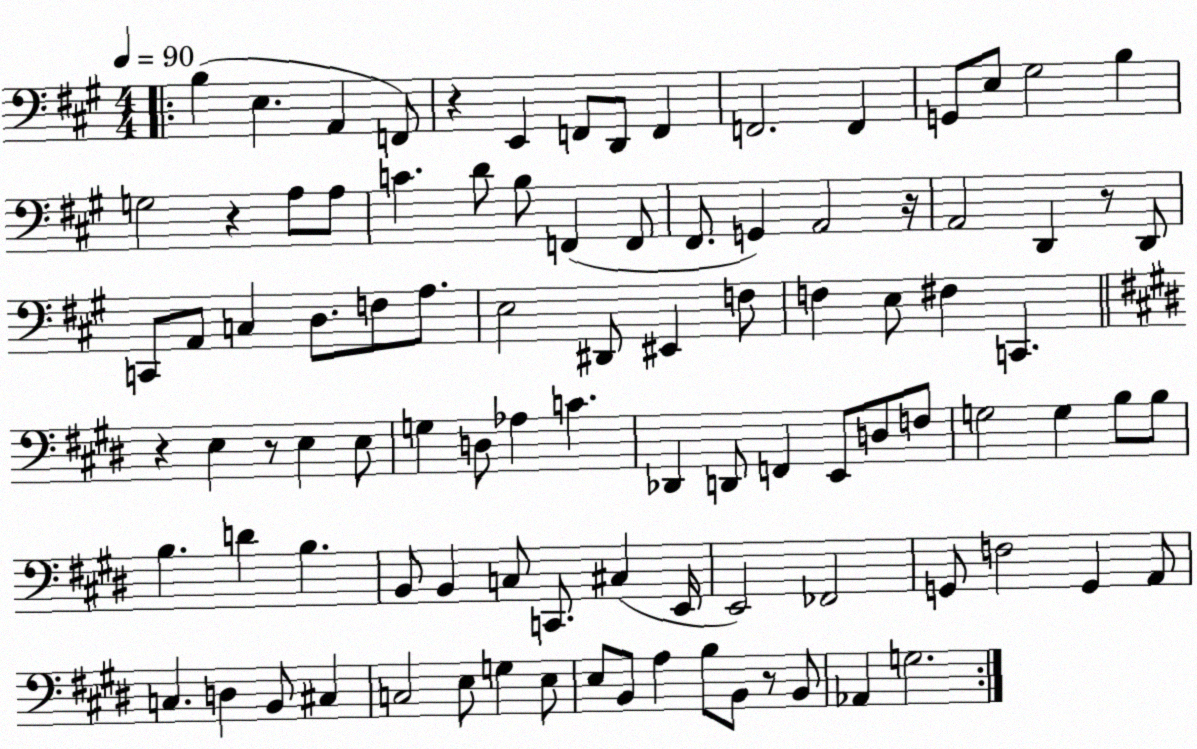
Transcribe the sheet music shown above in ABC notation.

X:1
T:
M:4/4
L:1/8
Q:1/4=90
K:A clef=bass
|: (B,2 E,3 A,,2 =F,,) | z2 E,,2 =F,, D,, =F,,2 | =F,,6 =F,,2 | =G,, E, ^G,4 B,2 |
=G,4 z2 A, A, | =C3 D B, (=F,,2 =F,, | F,,3/2 =G,,2) A,,4 z/2 | A,,4 D,,2 z D,, |
=C,, A,, =C,2 D,3/2 =F, A,3/2 | E,4 ^D,, ^E,,2 =F, | =F,2 E, ^F,2 =C,,3 ||
K:E clef=bass
z2 E,2 z E,2 E, | =G,2 =D, _A,2 =C3 | _D,,2 =D,, =F,,2 E,, =D, =F, | =G,4 =G,2 B, B, |
B,3 =D2 B,3 | B,, B,,2 =C, =C,,3/2 (^C,2 E,,/2 | E,,4) _F,,4 | =G,, =F,4 =G,,2 A,, |
=C,3 =D,2 B,, ^C,2 | =C,4 E, =G,2 E, | E, B,, A,2 B, B,, z B,, | _A,,2 =G,6 :|